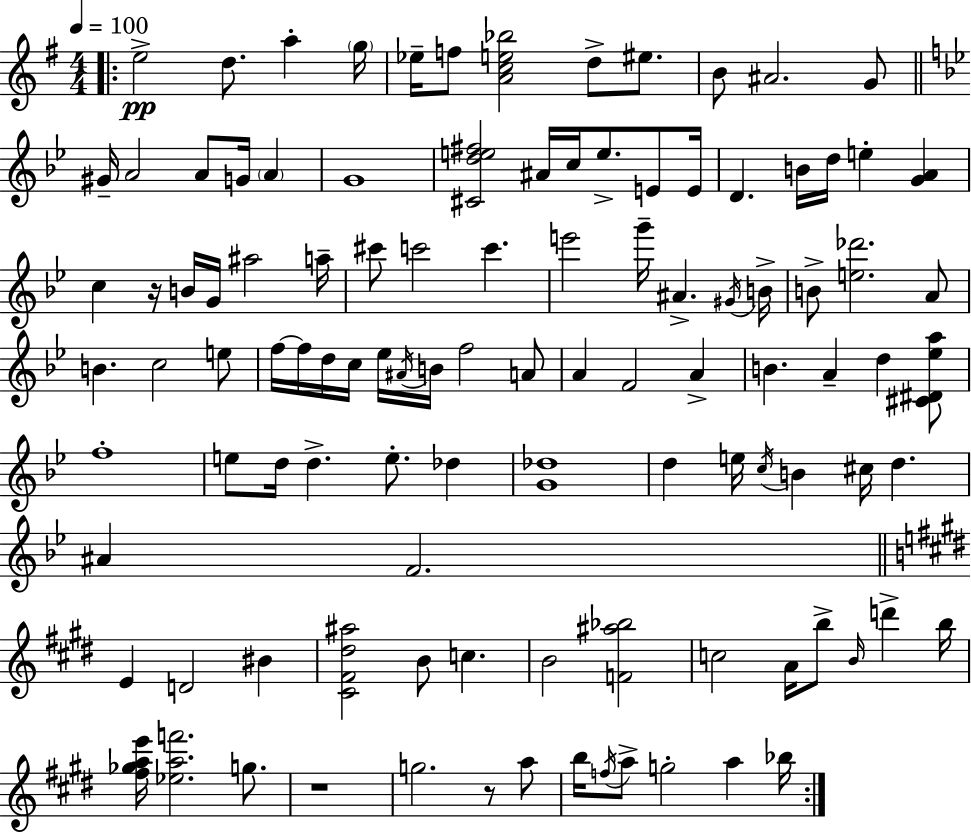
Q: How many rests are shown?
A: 3